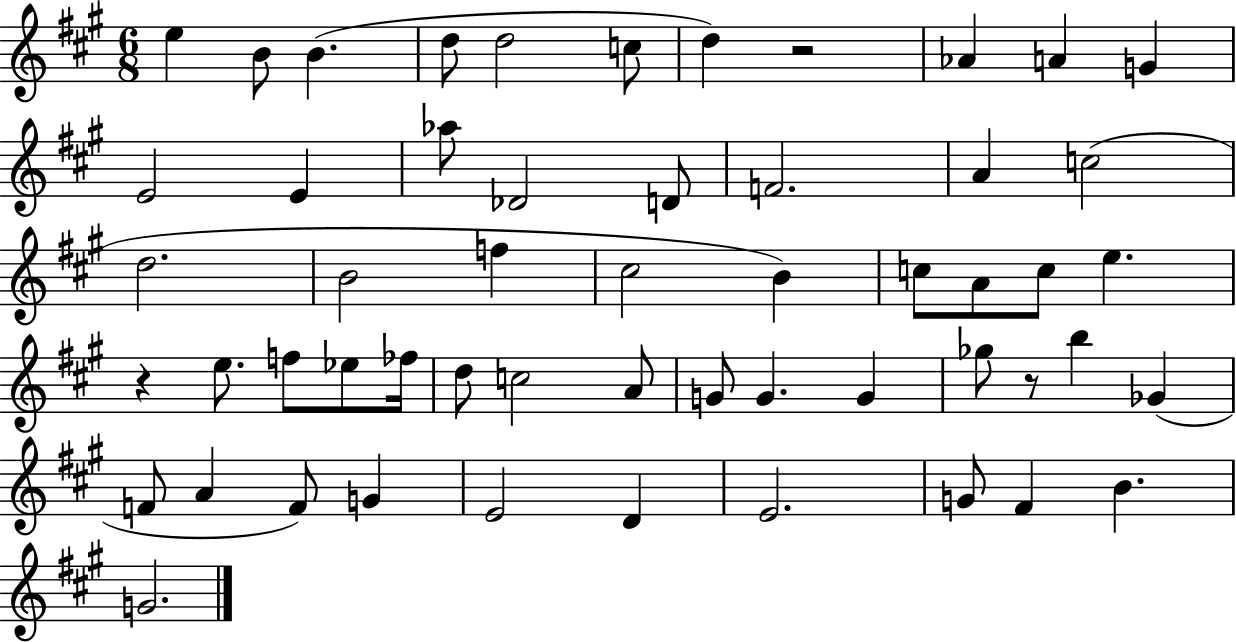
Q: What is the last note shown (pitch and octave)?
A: G4